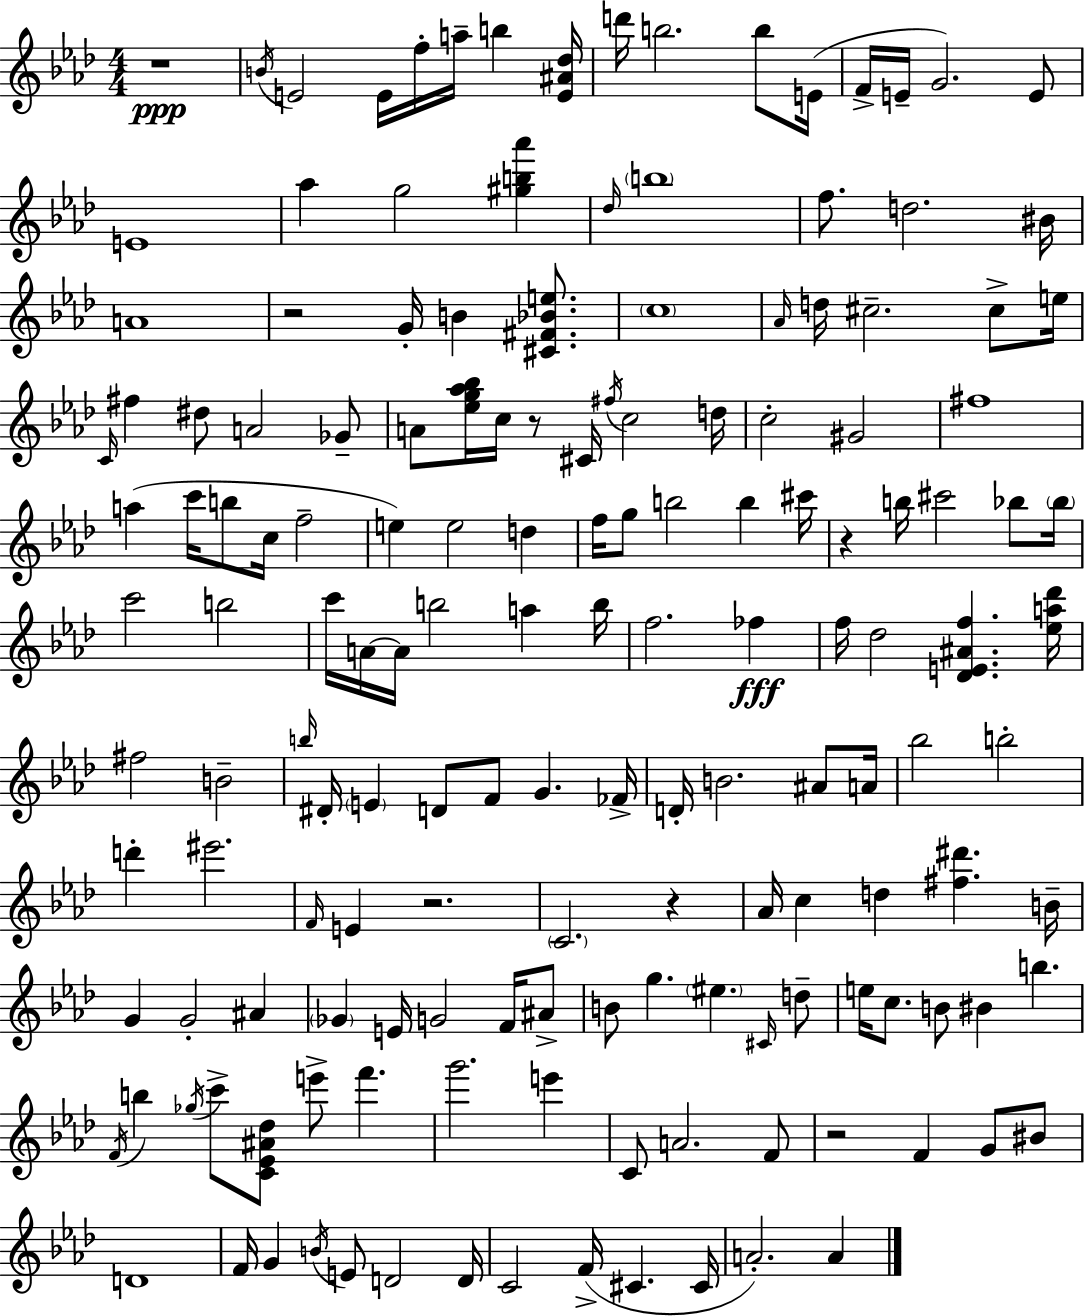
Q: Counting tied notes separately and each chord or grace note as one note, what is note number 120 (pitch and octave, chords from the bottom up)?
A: C5